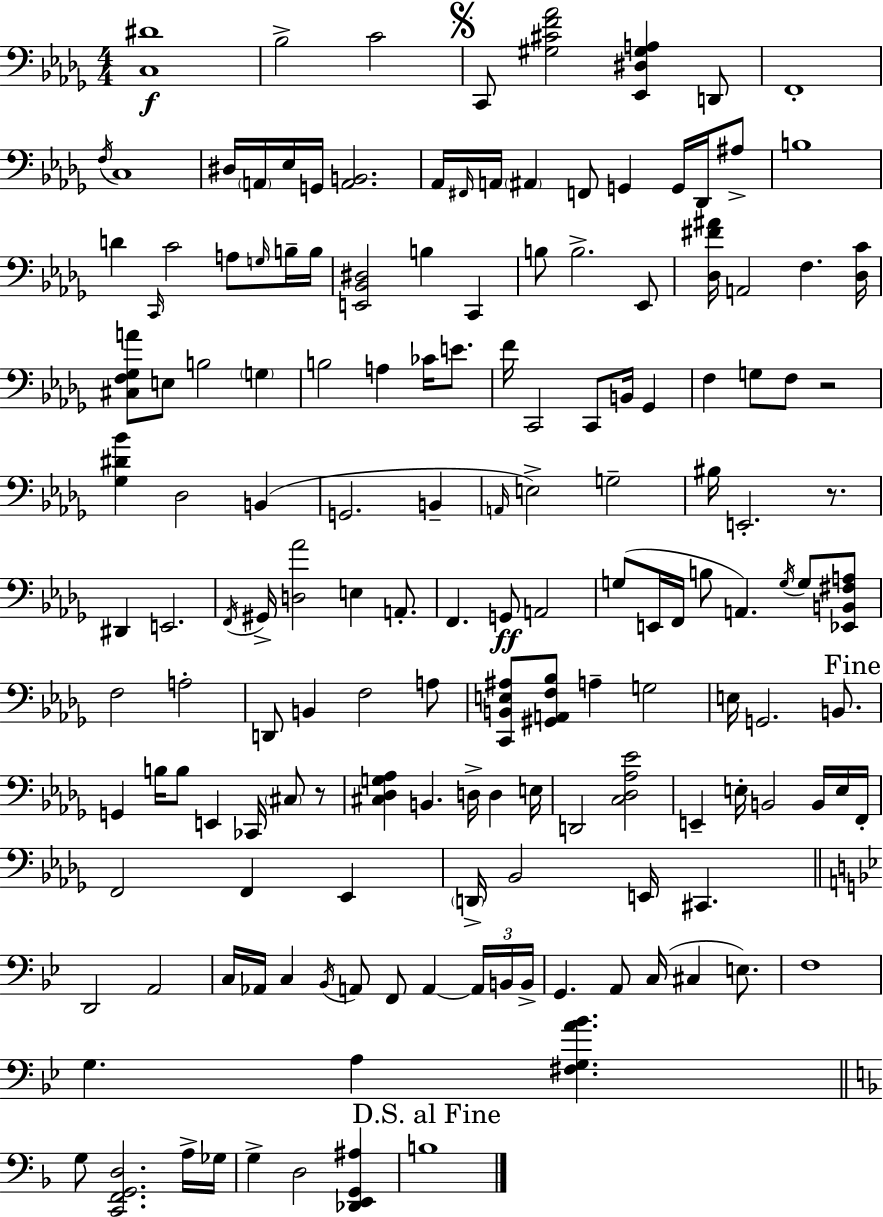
X:1
T:
M:4/4
L:1/8
K:Bbm clef=bass
!f![C,^D]8 | !accent!B,4 C4 !segno!| C,, [^G,^CFA]4 [E,,^D,^G,=A,]2 =D,, | .F,,8 |
{/F,/2} C,8 | ^D,/2 =A,,/2 E,/2 =G,,/2 [=A,,=B,,]6 | A,,/2 {^F,,/2} =A,,/2 ^A,,2 =F,, =G,,2 =G,,/2 D,,/2 !accent!^A, | =B,8 |
=D2 {C,,/2} C4 =A, {=G,/2} !tenuto!=B,/2 =B,/2 | [=E,,B,,^D,]4 =B,2 C,,2 | =B, !accent!=B,6 E,, | [D,^F^A]/2 =A,,4 =F,3 [D,C]/2 |
[^C,F,G,=A] =E, =B,4 =G,2 | =B,4 =A,2 _C/2 =E3/2 | F/2 C,,4 C,, =B,,/2 G,,2 | F,2 =G, F, z4 |
[G,^DB]2 _D,4 (=B,,2 | =G,,6 !tenuto!=B,,2 | {=A,,/2} !accent!=E,4) !tenuto!=G,4 | ^B,/2 .=E,,6 z3/2 |
^D,,2 =E,,6 | {/F,,/2} !accent!^G,,/2 [=D,A]4 =E,2 .=A,,3/2 | F,,3 !ff!=G,, =A,,4 | (=G, =E,,/2 F,,/2 =B, =A,,3) {/=G,/2} =G, [_E,,=B,,^F,=A,] |
F,4 .=A,4 | =D,, =B,,2 F,4 =A, | [C,,=B,,=E,^A,] [^G,,=A,,F,_B,] !tenuto!=A,2 =G,4 | =E,/2 =G,,6 =B,,3/2 "^Fine"|
=G,,2 =B,/2 =B, =E,,2 _C,,/2 ^C, z | [^C,D,=G,A,]2 =B,,3 !accent!=D,/2 =D,2 =E,/2 | =D,,4 [C,_D,A,E]4 | !tenuto!=E,,2 .=E,/2 =B,,4 =B,,/2 =E,/2 .F,,/2 |
F,,4 F,,2 E,,2 | !accent!=D,,/2 B,,4 =E,,/2 ^C,,3 ||
K:Bb clef=bass
D,,4 A,,4 | C,/2 _A,,/2 C,2 {/B,,/2} =A,, F,, =A,,2- (3=A,,/2 =B,,/2 !accent!=B,,/2 | G,,3 A,, (C,/2 ^C,2 =E,3/2) | F,8 |
G,3 A,2 [^F,G,AB]3 ||
K:Dm clef=bass
G, [C,,F,,G,,D,]6 !accent!A,/2 _G,/2 | !accent!G,2 D,4 [_D,,E,,G,,^A,]2 | =B,8 "^D.S. al Fine"|]